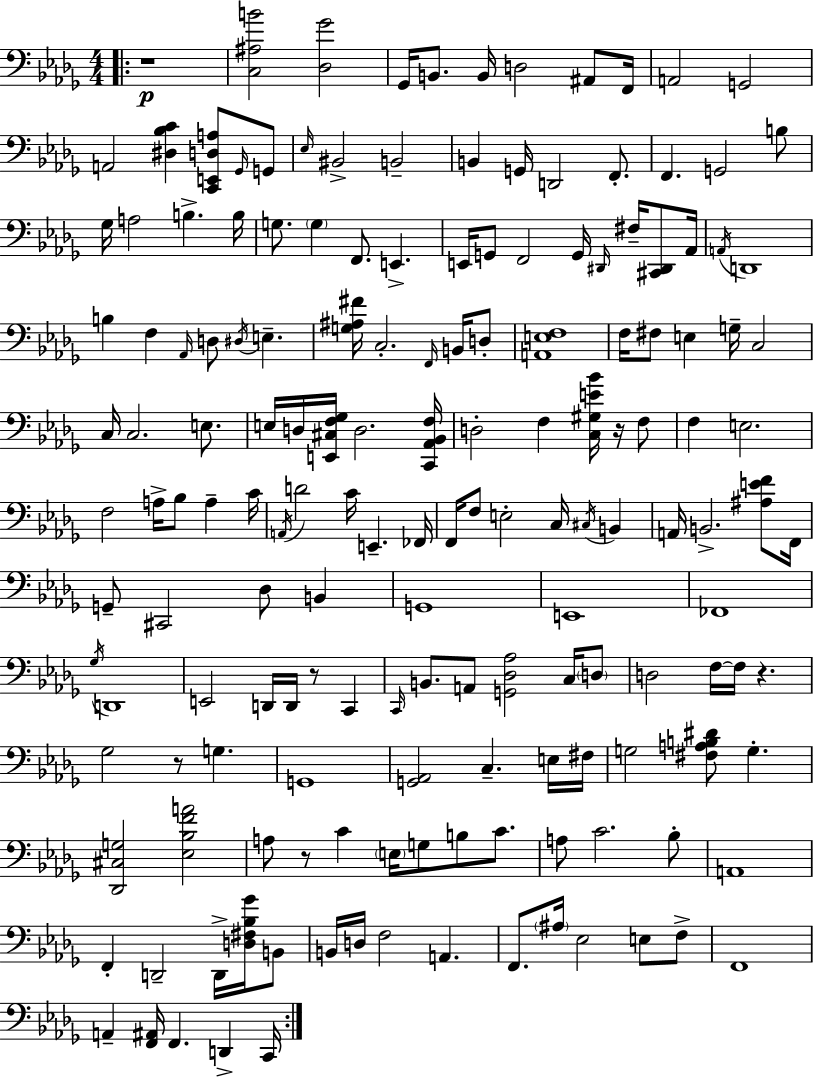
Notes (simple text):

R/w [C3,A#3,B4]/h [Db3,Gb4]/h Gb2/s B2/e. B2/s D3/h A#2/e F2/s A2/h G2/h A2/h [D#3,Bb3,C4]/q [C2,E2,D3,A3]/e {Gb2/s} G2/e {Eb3/s} B#2/h B2/h B2/q G2/s D2/h F2/e. F2/q. G2/h B3/e Gb3/s A3/h B3/q. B3/s G3/e. G3/q F2/e. E2/q. E2/s G2/e F2/h G2/s {D#2/s} F#3/s [C#2,D#2]/e Ab2/s {A2/s} D2/w B3/q F3/q {Ab2/s} D3/e {D#3/s} E3/q. [G3,A#3,F#4]/s C3/h. {F2/s} B2/s D3/e [A2,E3,F3]/w F3/s F#3/e E3/q G3/s C3/h C3/s C3/h. E3/e. E3/s D3/s [E2,C#3,F3,Gb3]/s D3/h. [C2,Ab2,Bb2,F3]/s D3/h F3/q [C3,G#3,E4,Bb4]/s R/s F3/e F3/q E3/h. F3/h A3/s Bb3/e A3/q C4/s {A2/s} D4/h C4/s E2/q. Fb2/s F2/s F3/e E3/h C3/s {C#3/s} B2/q A2/s B2/h. [A#3,E4,F4]/e F2/s G2/e C#2/h Db3/e B2/q G2/w E2/w Fb2/w {Gb3/s} D2/w E2/h D2/s D2/s R/e C2/q {C2/s} B2/e. A2/e [G2,Db3,Ab3]/h C3/s D3/e D3/h F3/s F3/s R/q. Gb3/h R/e G3/q. G2/w [G2,Ab2]/h C3/q. E3/s F#3/s G3/h [F#3,A3,B3,D#4]/e G3/q. [Db2,C#3,G3]/h [Eb3,Bb3,F4,A4]/h A3/e R/e C4/q E3/s G3/e B3/e C4/e. A3/e C4/h. Bb3/e A2/w F2/q D2/h D2/s [D3,F#3,Bb3,Gb4]/s B2/e B2/s D3/s F3/h A2/q. F2/e. A#3/s Eb3/h E3/e F3/e F2/w A2/q [F2,A#2]/s F2/q. D2/q C2/s